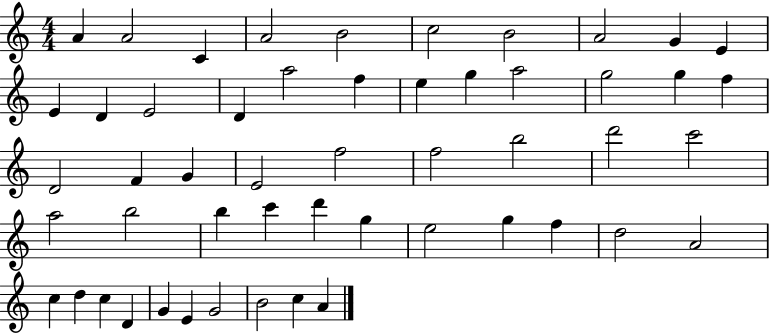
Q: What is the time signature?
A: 4/4